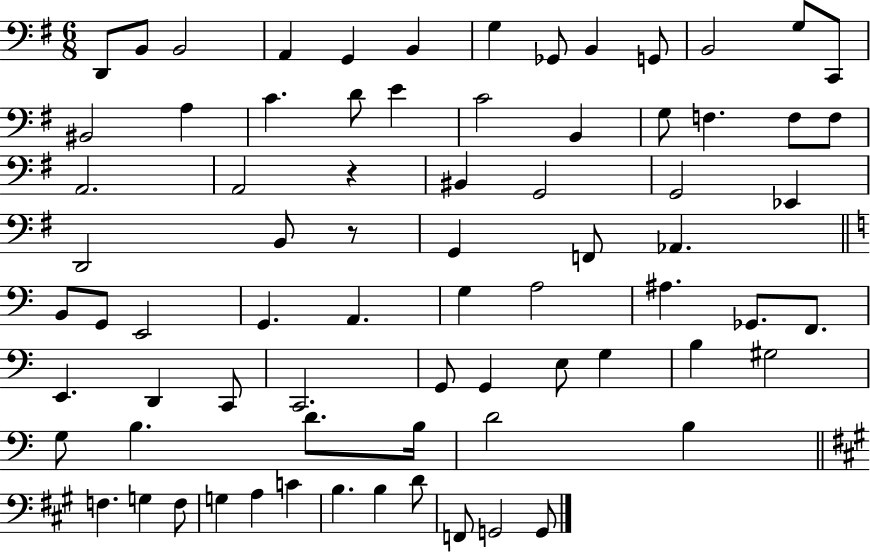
{
  \clef bass
  \numericTimeSignature
  \time 6/8
  \key g \major
  d,8 b,8 b,2 | a,4 g,4 b,4 | g4 ges,8 b,4 g,8 | b,2 g8 c,8 | \break bis,2 a4 | c'4. d'8 e'4 | c'2 b,4 | g8 f4. f8 f8 | \break a,2. | a,2 r4 | bis,4 g,2 | g,2 ees,4 | \break d,2 b,8 r8 | g,4 f,8 aes,4. | \bar "||" \break \key c \major b,8 g,8 e,2 | g,4. a,4. | g4 a2 | ais4. ges,8. f,8. | \break e,4. d,4 c,8 | c,2. | g,8 g,4 e8 g4 | b4 gis2 | \break g8 b4. d'8. b16 | d'2 b4 | \bar "||" \break \key a \major f4. g4 f8 | g4 a4 c'4 | b4. b4 d'8 | f,8 g,2 g,8 | \break \bar "|."
}